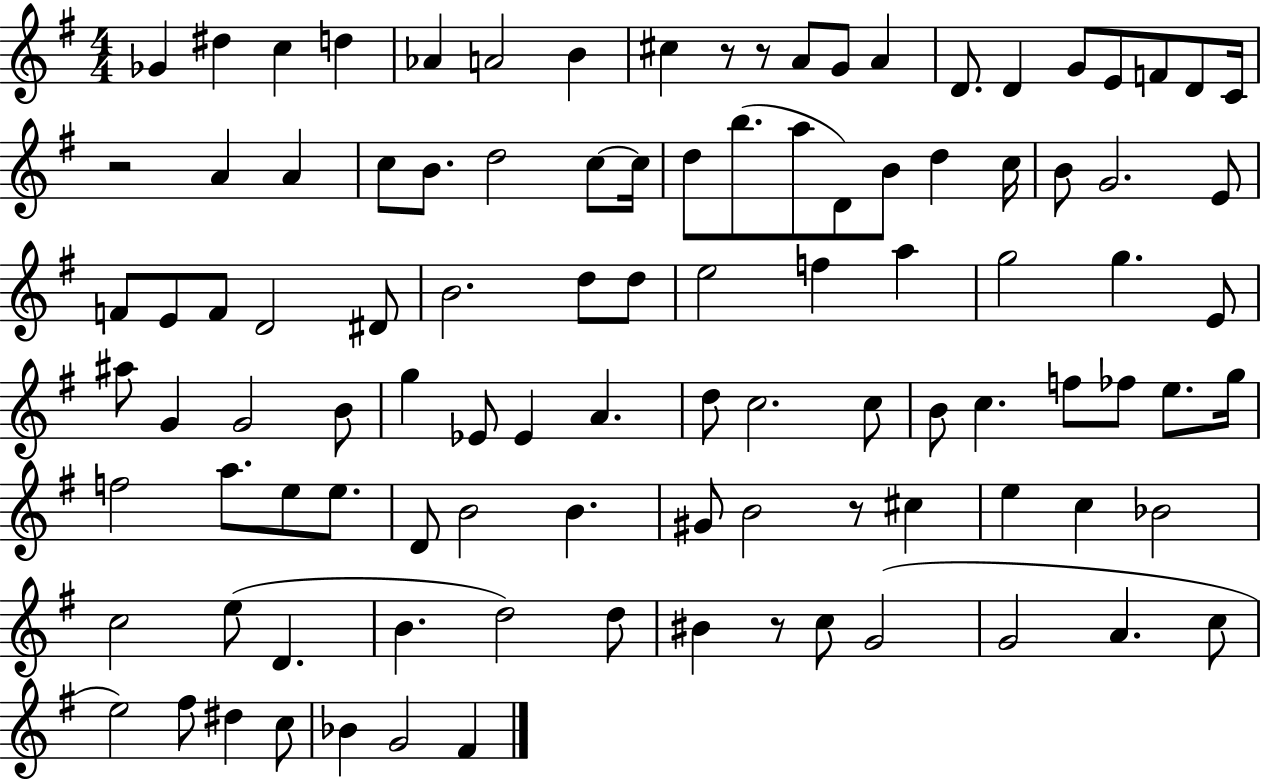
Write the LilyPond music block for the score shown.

{
  \clef treble
  \numericTimeSignature
  \time 4/4
  \key g \major
  ges'4 dis''4 c''4 d''4 | aes'4 a'2 b'4 | cis''4 r8 r8 a'8 g'8 a'4 | d'8. d'4 g'8 e'8 f'8 d'8 c'16 | \break r2 a'4 a'4 | c''8 b'8. d''2 c''8~ c''16 | d''8 b''8.( a''8 d'8) b'8 d''4 c''16 | b'8 g'2. e'8 | \break f'8 e'8 f'8 d'2 dis'8 | b'2. d''8 d''8 | e''2 f''4 a''4 | g''2 g''4. e'8 | \break ais''8 g'4 g'2 b'8 | g''4 ees'8 ees'4 a'4. | d''8 c''2. c''8 | b'8 c''4. f''8 fes''8 e''8. g''16 | \break f''2 a''8. e''8 e''8. | d'8 b'2 b'4. | gis'8 b'2 r8 cis''4 | e''4 c''4 bes'2 | \break c''2 e''8( d'4. | b'4. d''2) d''8 | bis'4 r8 c''8 g'2( | g'2 a'4. c''8 | \break e''2) fis''8 dis''4 c''8 | bes'4 g'2 fis'4 | \bar "|."
}